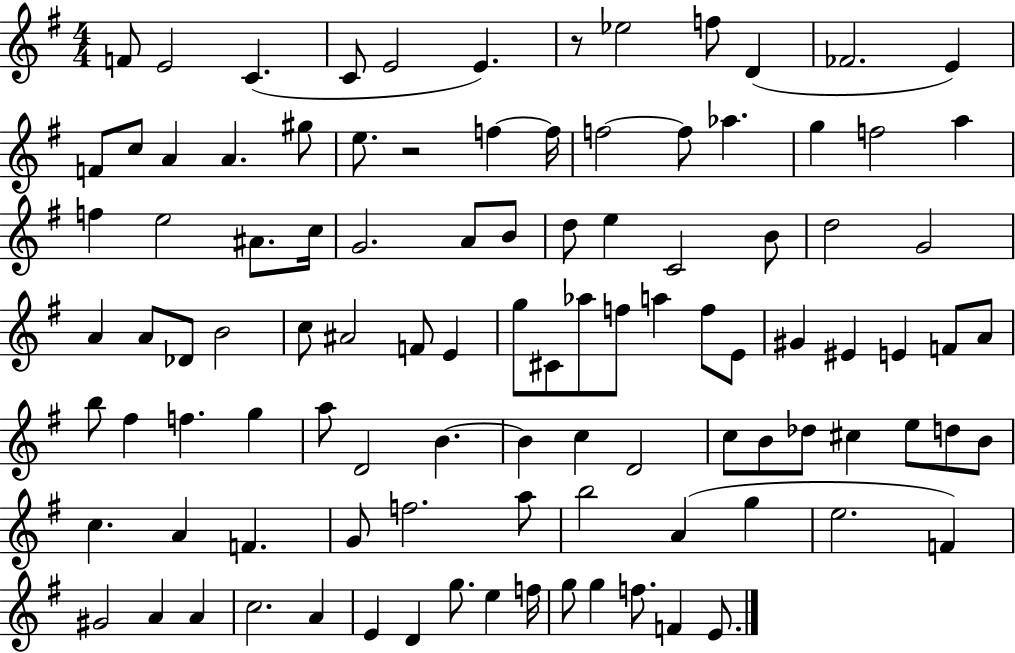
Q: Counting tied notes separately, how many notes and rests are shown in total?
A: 103